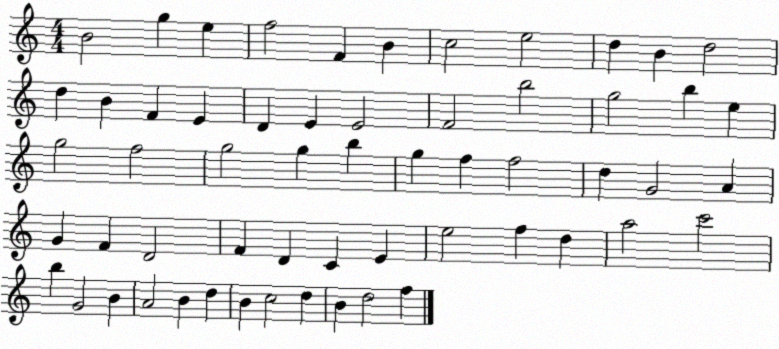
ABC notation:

X:1
T:
M:4/4
L:1/8
K:C
B4 g2 e2 | f4 F2 B2 | c4 e4 | d2 B2 d4 |
d2 B2 F2 E2 | D2 E2 E4 | F4 b4 | g4 b2 e2 |
g4 f4 | g4 g2 b2 | g2 f2 f4 | d2 G4 A2 |
G2 F2 D4 | F2 D2 C2 E2 | e4 f2 d2 | a4 c'4 |
b2 G4 B2 | A4 B2 d2 | B2 c4 d2 | B2 d4 f2 |]